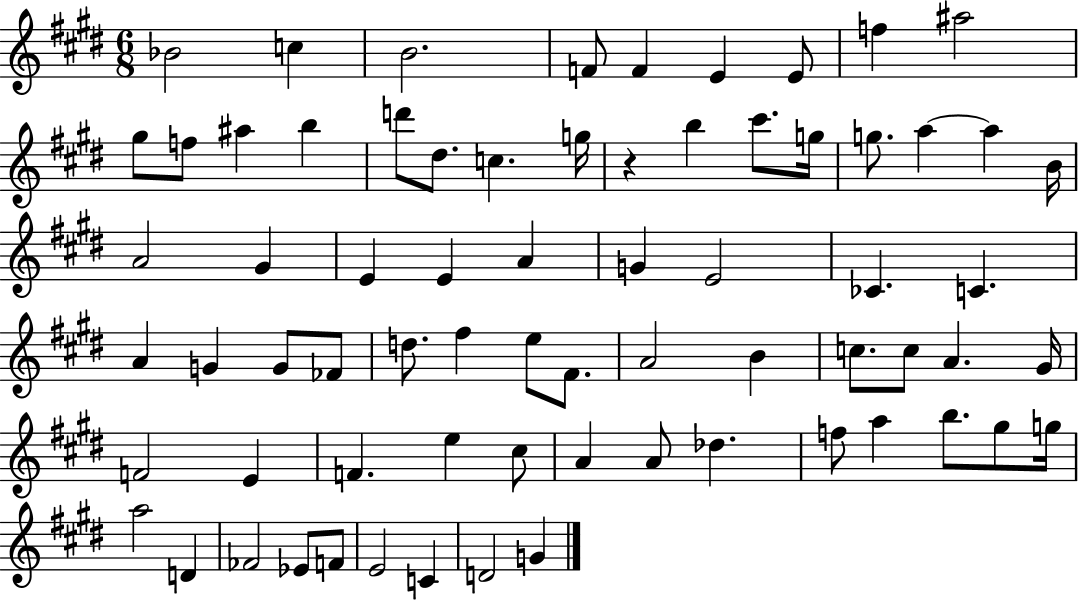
Bb4/h C5/q B4/h. F4/e F4/q E4/q E4/e F5/q A#5/h G#5/e F5/e A#5/q B5/q D6/e D#5/e. C5/q. G5/s R/q B5/q C#6/e. G5/s G5/e. A5/q A5/q B4/s A4/h G#4/q E4/q E4/q A4/q G4/q E4/h Cb4/q. C4/q. A4/q G4/q G4/e Fb4/e D5/e. F#5/q E5/e F#4/e. A4/h B4/q C5/e. C5/e A4/q. G#4/s F4/h E4/q F4/q. E5/q C#5/e A4/q A4/e Db5/q. F5/e A5/q B5/e. G#5/e G5/s A5/h D4/q Fb4/h Eb4/e F4/e E4/h C4/q D4/h G4/q